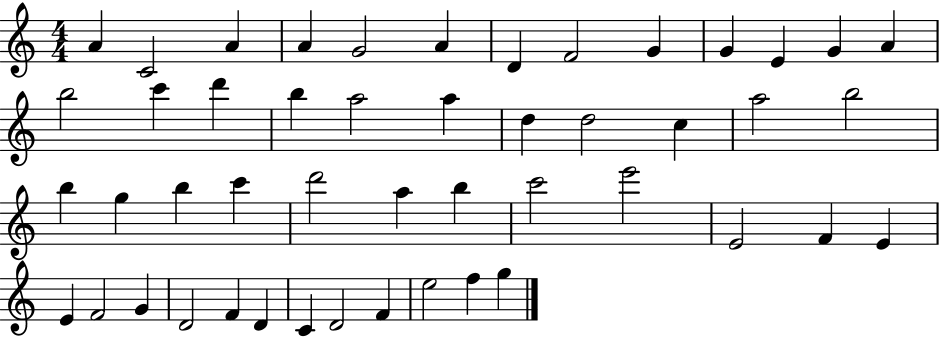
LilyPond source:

{
  \clef treble
  \numericTimeSignature
  \time 4/4
  \key c \major
  a'4 c'2 a'4 | a'4 g'2 a'4 | d'4 f'2 g'4 | g'4 e'4 g'4 a'4 | \break b''2 c'''4 d'''4 | b''4 a''2 a''4 | d''4 d''2 c''4 | a''2 b''2 | \break b''4 g''4 b''4 c'''4 | d'''2 a''4 b''4 | c'''2 e'''2 | e'2 f'4 e'4 | \break e'4 f'2 g'4 | d'2 f'4 d'4 | c'4 d'2 f'4 | e''2 f''4 g''4 | \break \bar "|."
}